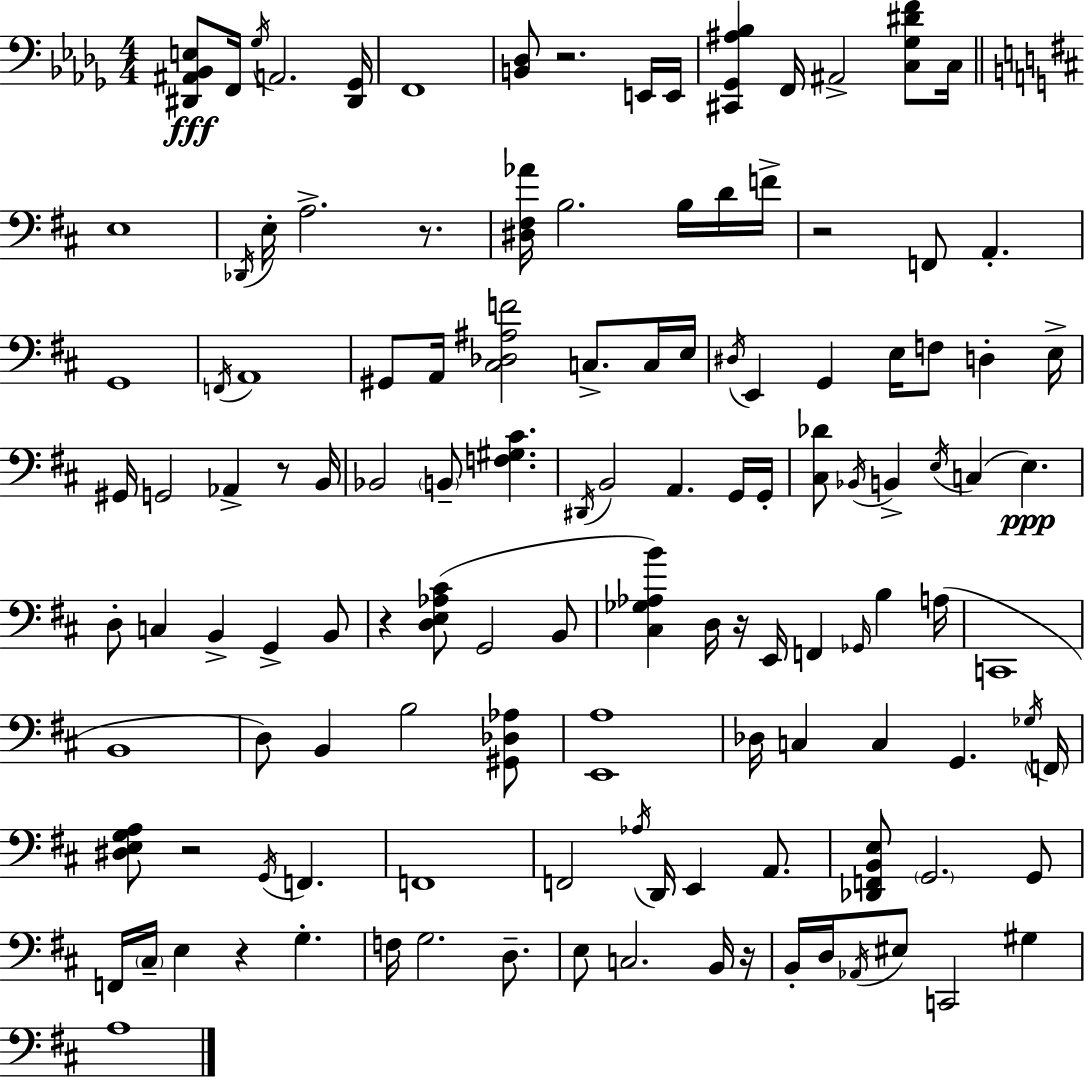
[D#2,A#2,Bb2,E3]/e F2/s {Gb3/s} A2/h. [D#2,Gb2]/s F2/w [B2,Db3]/e R/h. E2/s E2/s [C#2,Gb2,A#3,Bb3]/q F2/s A#2/h [C3,Gb3,D#4,F4]/e C3/s E3/w {Db2/s} E3/s A3/h. R/e. [D#3,F#3,Ab4]/s B3/h. B3/s D4/s F4/s R/h F2/e A2/q. G2/w {F2/s} A2/w G#2/e A2/s [C#3,Db3,A#3,F4]/h C3/e. C3/s E3/s {D#3/s} E2/q G2/q E3/s F3/e D3/q E3/s G#2/s G2/h Ab2/q R/e B2/s Bb2/h B2/e [F3,G#3,C#4]/q. {D#2/s} B2/h A2/q. G2/s G2/s [C#3,Db4]/e {Bb2/s} B2/q {E3/s} C3/q E3/q. D3/e C3/q B2/q G2/q B2/e R/q [D3,E3,Ab3,C#4]/e G2/h B2/e [C#3,Gb3,Ab3,B4]/q D3/s R/s E2/s F2/q {Gb2/s} B3/q A3/s C2/w B2/w D3/e B2/q B3/h [G#2,Db3,Ab3]/e [E2,A3]/w Db3/s C3/q C3/q G2/q. {Gb3/s} F2/s [D#3,E3,G3,A3]/e R/h {G2/s} F2/q. F2/w F2/h {Ab3/s} D2/s E2/q A2/e. [Db2,F2,B2,E3]/e G2/h. G2/e F2/s C#3/s E3/q R/q G3/q. F3/s G3/h. D3/e. E3/e C3/h. B2/s R/s B2/s D3/s {Ab2/s} E#3/e C2/h G#3/q A3/w